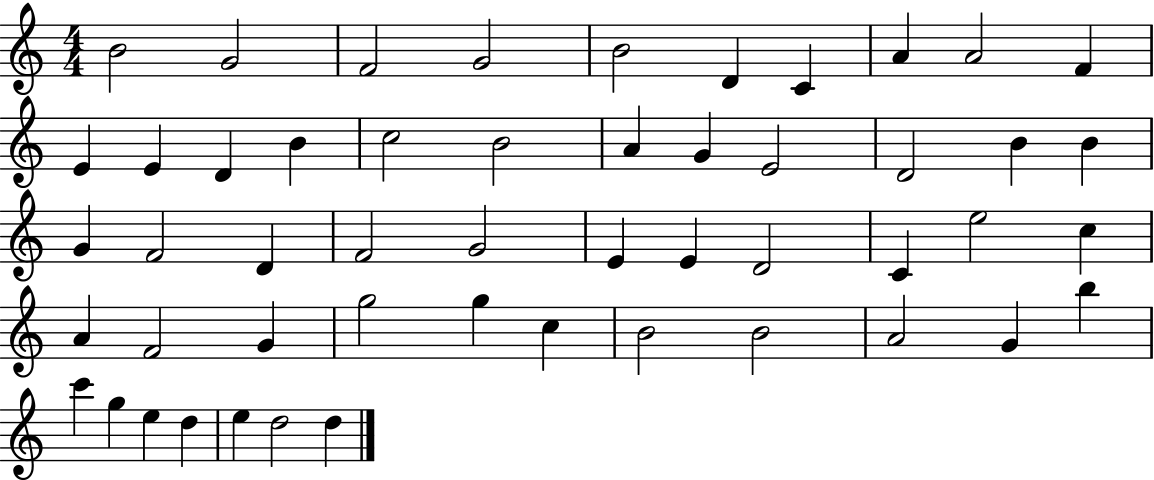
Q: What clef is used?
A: treble